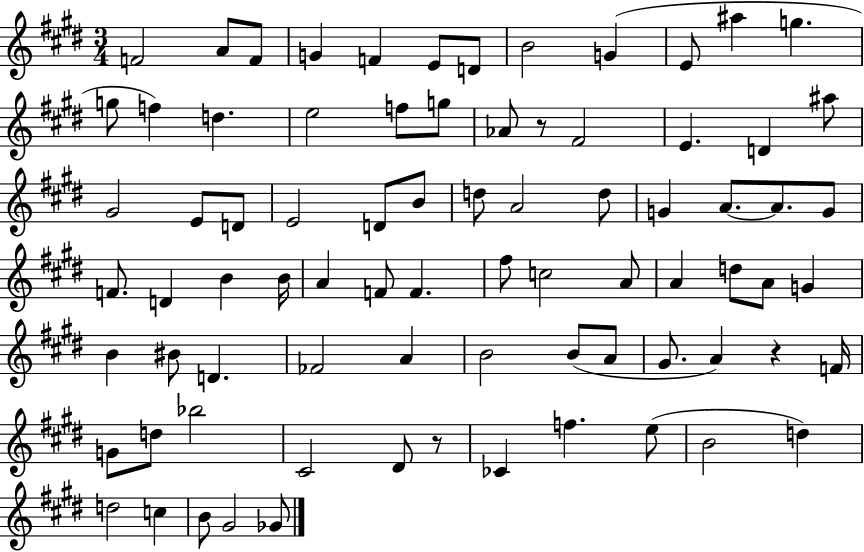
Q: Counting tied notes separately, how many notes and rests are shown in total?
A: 79